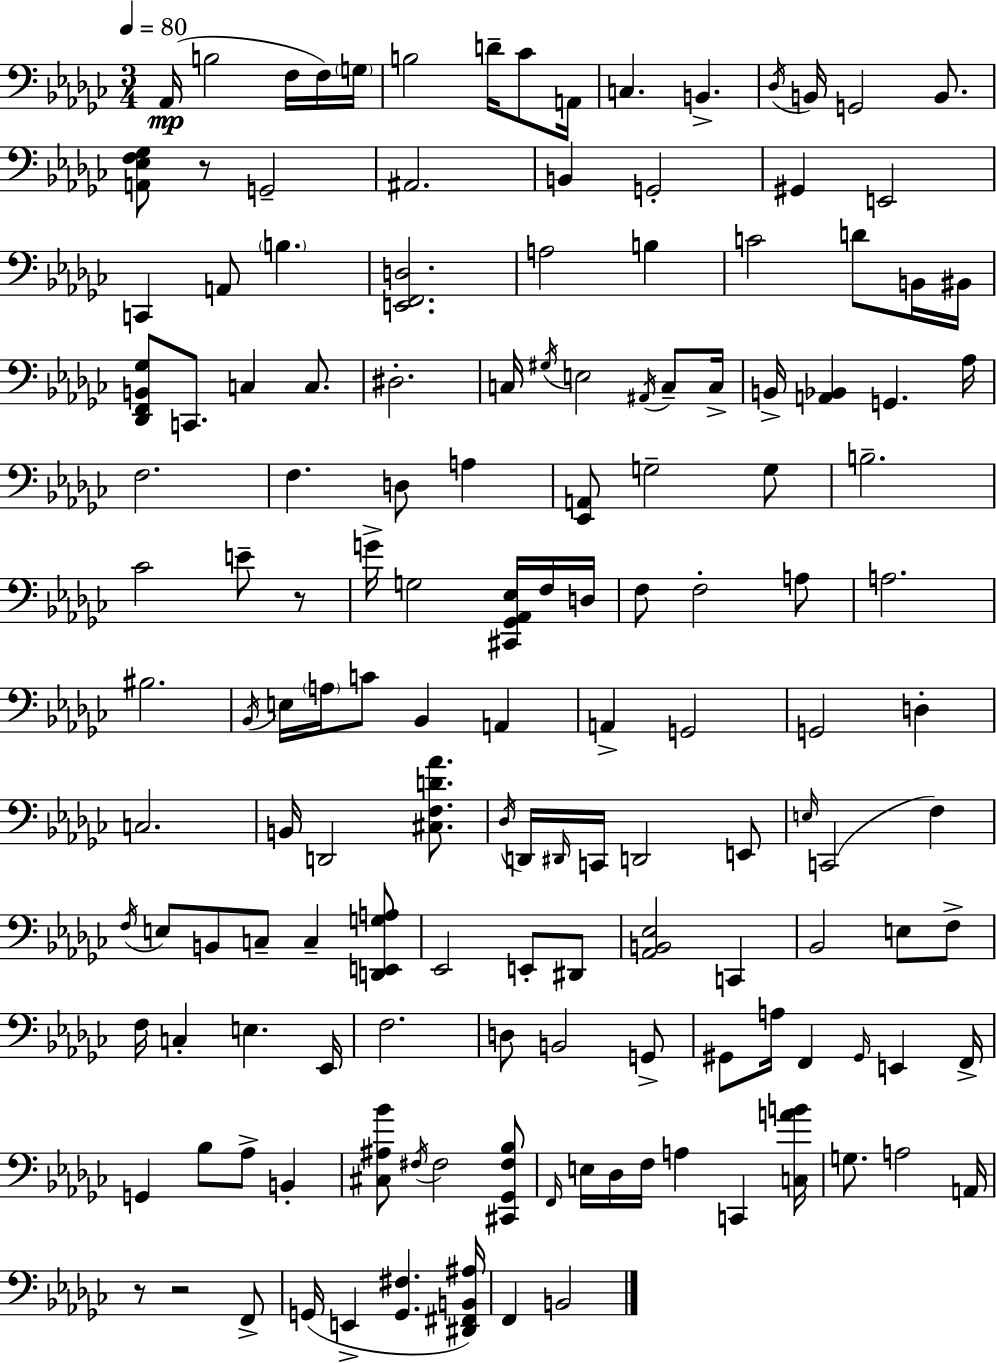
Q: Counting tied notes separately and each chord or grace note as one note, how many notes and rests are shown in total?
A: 147